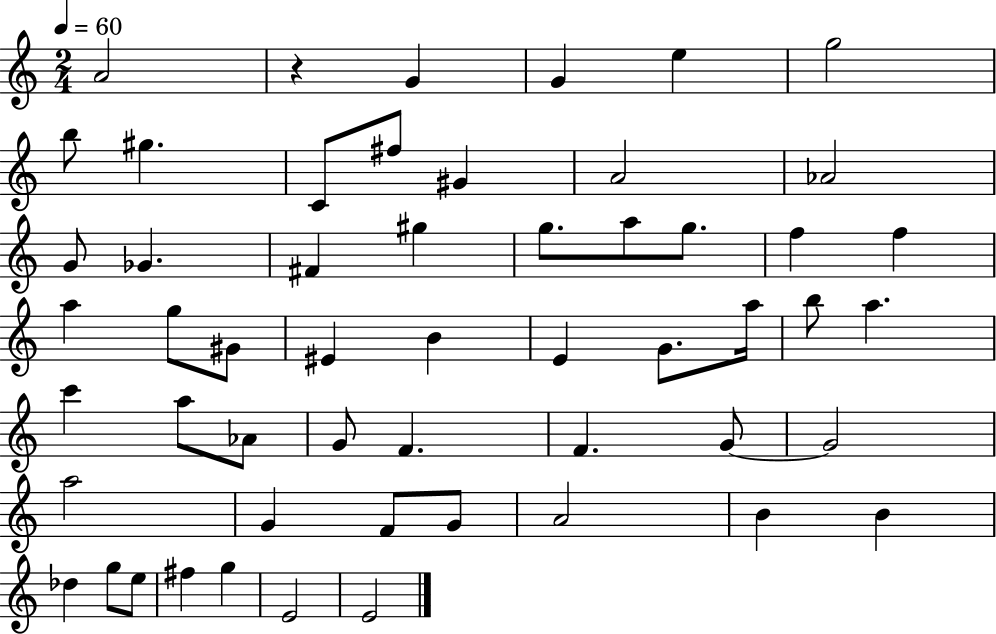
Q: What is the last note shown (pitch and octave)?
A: E4